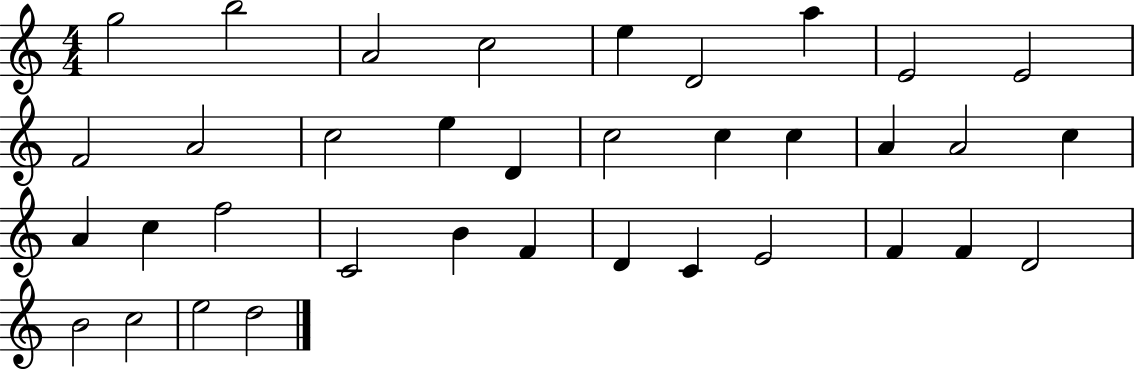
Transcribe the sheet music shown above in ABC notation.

X:1
T:
M:4/4
L:1/8
K:C
g4 b4 | A4 c4 | e2 D4 a2 | E4 E4 |
F4 A4 | c4 e2 D2 | c4 c2 c2 | A2 A4 c2 |
A2 c2 f4 | C4 B2 F2 | D2 C2 E4 | F2 F2 D4 |
B4 c4 | e4 d4 |]